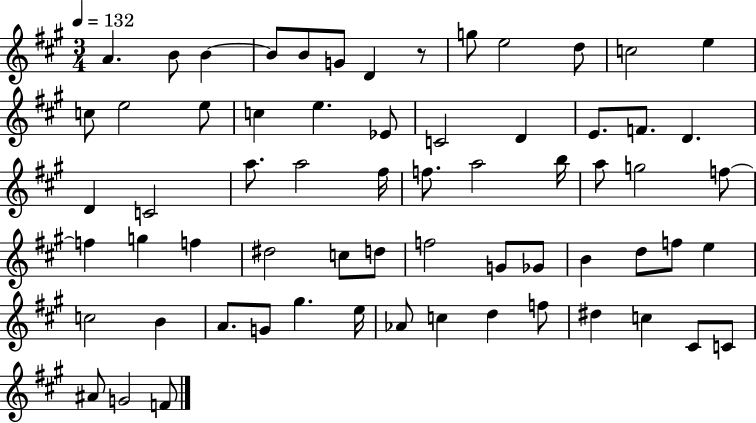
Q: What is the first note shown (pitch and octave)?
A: A4